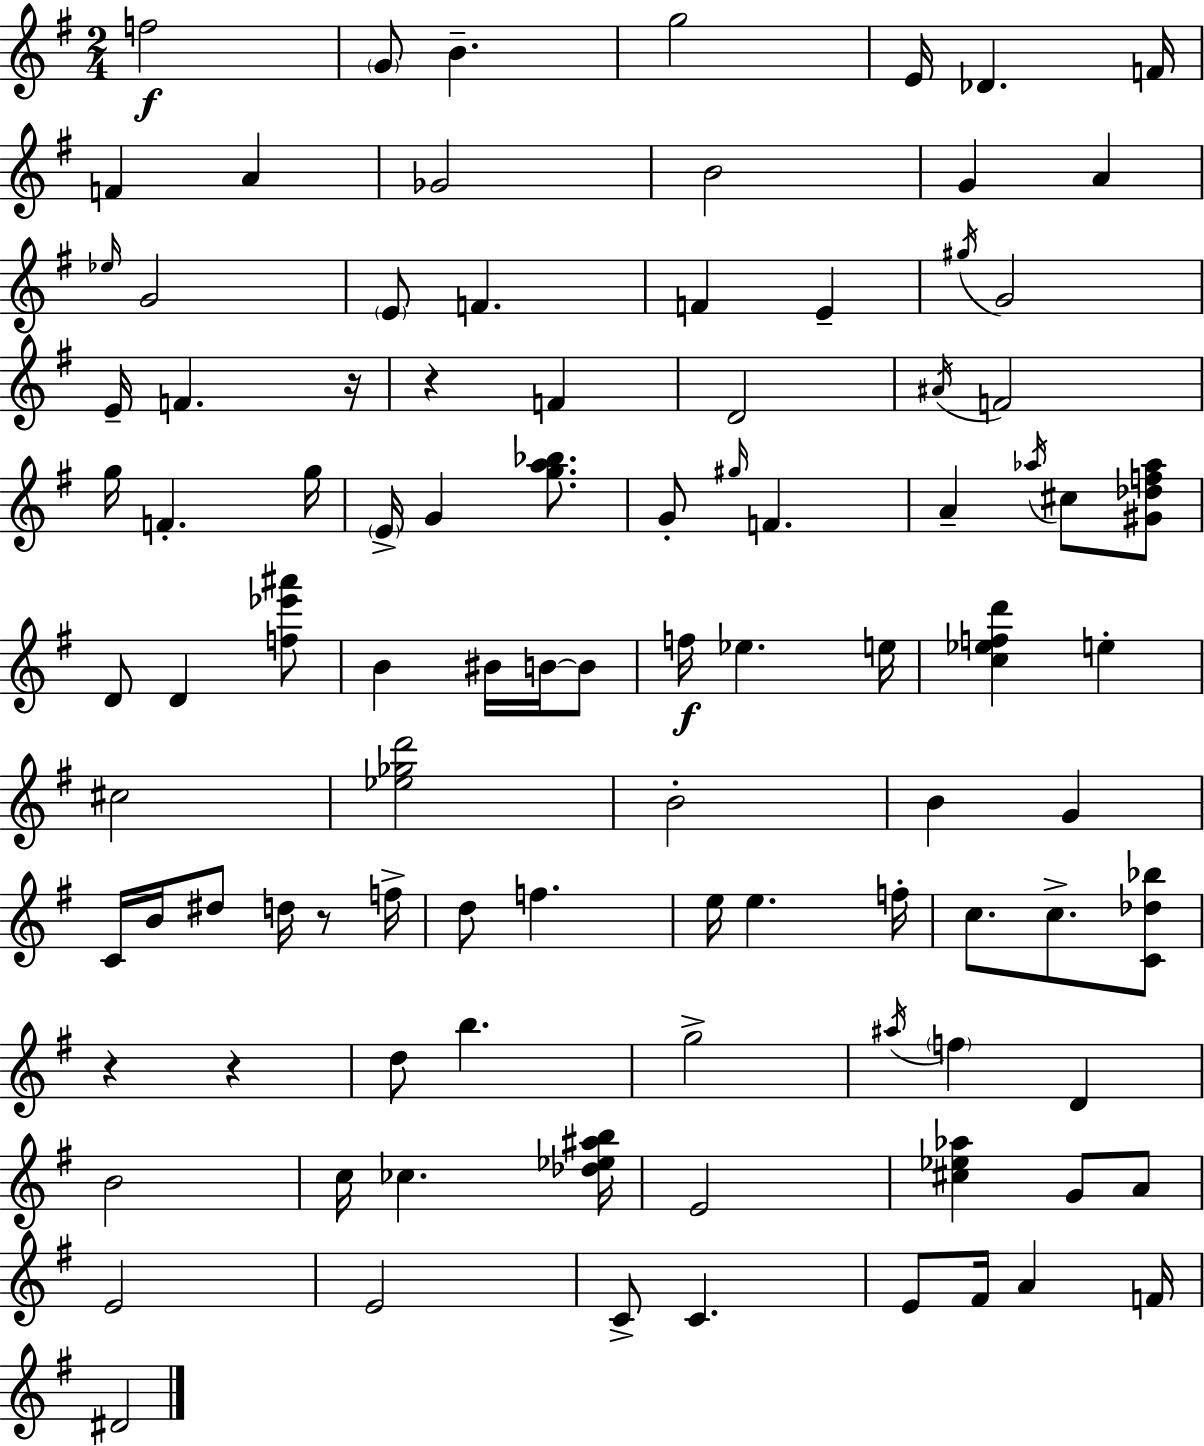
{
  \clef treble
  \numericTimeSignature
  \time 2/4
  \key g \major
  f''2\f | \parenthesize g'8 b'4.-- | g''2 | e'16 des'4. f'16 | \break f'4 a'4 | ges'2 | b'2 | g'4 a'4 | \break \grace { ees''16 } g'2 | \parenthesize e'8 f'4. | f'4 e'4-- | \acciaccatura { gis''16 } g'2 | \break e'16-- f'4. r16 | r4 f'4 | d'2 | \acciaccatura { ais'16 } f'2 | \break g''16 f'4.-. g''16 | \parenthesize e'16-> g'4 <g'' a'' bes''>8. | g'8-. \grace { gis''16 } f'4. | a'4-- \acciaccatura { aes''16 } cis''8 <gis' des'' f'' aes''>8 | \break d'8 d'4 <f'' ees''' ais'''>8 | b'4 bis'16 b'16~ b'8 | f''16\f ees''4. e''16 | <c'' ees'' f'' d'''>4 e''4-. | \break cis''2 | <ees'' ges'' d'''>2 | b'2-. | b'4 g'4 | \break c'16 b'16 dis''8 d''16 r8 f''16-> | d''8 f''4. | e''16 e''4. f''16-. | c''8. c''8.-> <c' des'' bes''>8 | \break r4 r4 | d''8 b''4. | g''2-> | \acciaccatura { ais''16 } \parenthesize f''4 d'4 | \break b'2 | c''16 ces''4. <des'' ees'' ais'' b''>16 | e'2 | <cis'' ees'' aes''>4 g'8 a'8 | \break e'2 | e'2 | c'8-> c'4. | e'8 fis'16 a'4 f'16 | \break dis'2 | \bar "|."
}